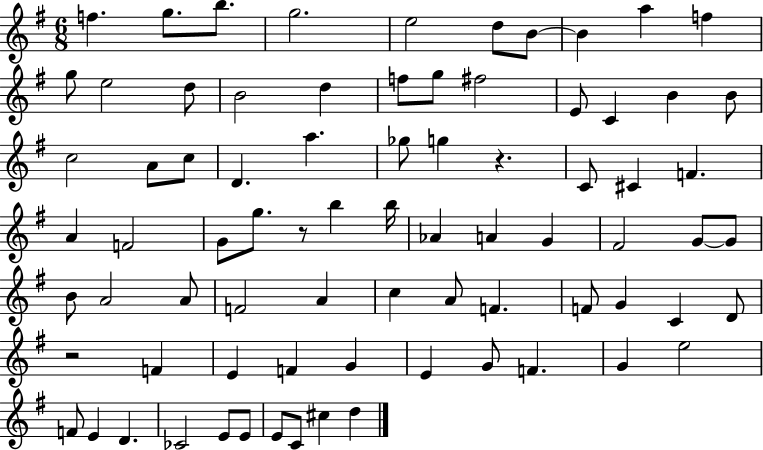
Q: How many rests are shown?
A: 3